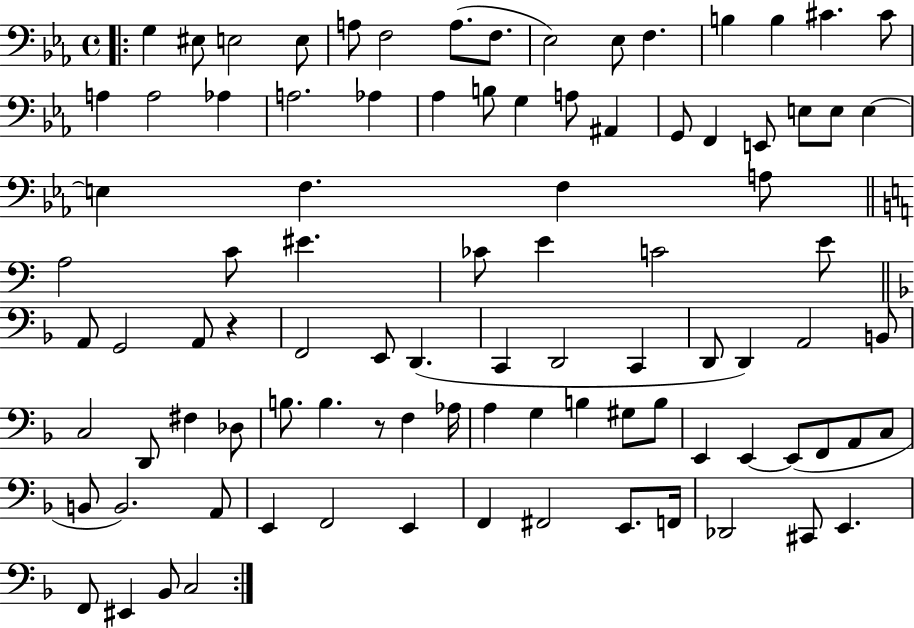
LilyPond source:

{
  \clef bass
  \time 4/4
  \defaultTimeSignature
  \key ees \major
  \repeat volta 2 { \bar ".|:" g4 eis8 e2 e8 | a8 f2 a8.( f8. | ees2) ees8 f4. | b4 b4 cis'4. cis'8 | \break a4 a2 aes4 | a2. aes4 | aes4 b8 g4 a8 ais,4 | g,8 f,4 e,8 e8 e8 e4~ | \break e4 f4. f4 a8 | \bar "||" \break \key c \major a2 c'8 eis'4. | ces'8 e'4 c'2 e'8 | \bar "||" \break \key f \major a,8 g,2 a,8 r4 | f,2 e,8 d,4.( | c,4 d,2 c,4 | d,8 d,4) a,2 b,8 | \break c2 d,8 fis4 des8 | b8. b4. r8 f4 aes16 | a4 g4 b4 gis8 b8 | e,4 e,4~ e,8( f,8 a,8 c8 | \break b,8 b,2.) a,8 | e,4 f,2 e,4 | f,4 fis,2 e,8. f,16 | des,2 cis,8 e,4. | \break f,8 eis,4 bes,8 c2 | }
}